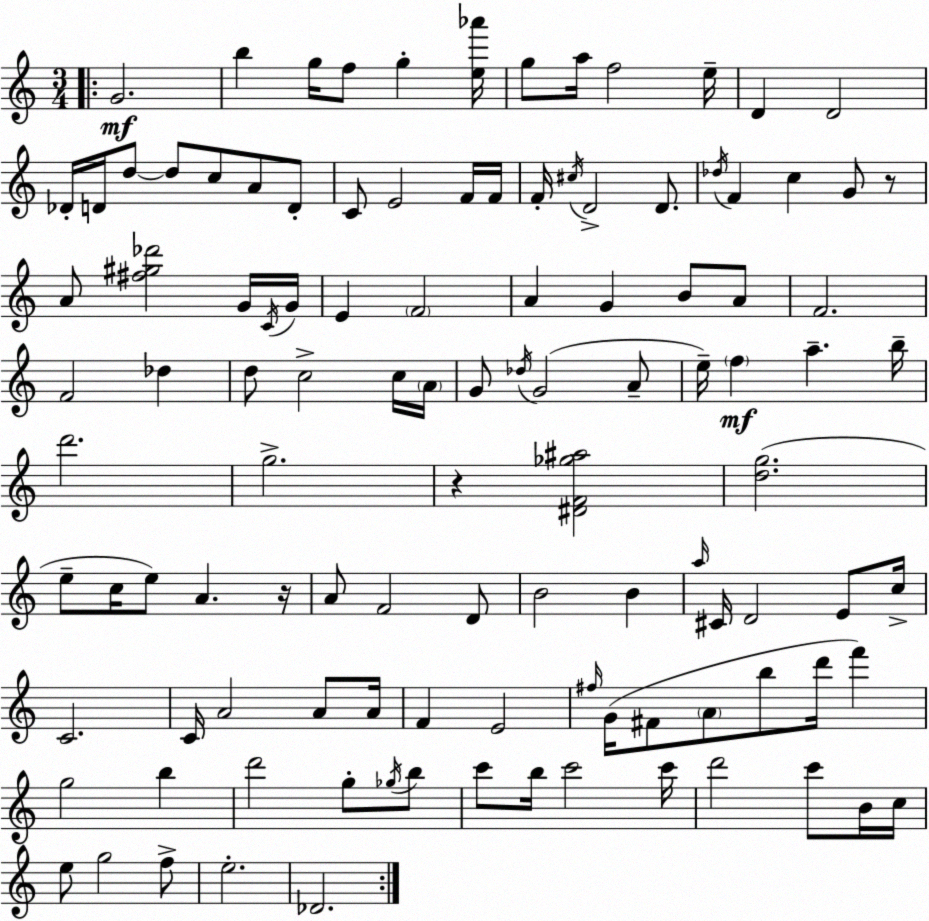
X:1
T:
M:3/4
L:1/8
K:C
|: !mf!G6 | b2 g/2 f .g2 [e_a']/2 | g a/2 f4 !tenuto!e/2 | D2 D4 |
._D/2 =D/2 =d- =d c A .=D | C E4 F/2 F/2 | .F/2 {/^c/2} !accent!D4 D3/2 | {/_d/2} F2 c2 G z |
A [^f^g_d']4 =G/2 {/C/2} =G/2 | E2 F4 | A2 G2 B A | F6 |
F4 _d2 | d !accent!c4 c/2 A/2 | G {/_d/2} (G4 !tenuto!A | !tenuto!e/2) !mf!f2 !tenuto!a3 !tenuto!b/2 |
d'6 | !accent!g6 | z2 [^DF_g^a]4 | ([dg]6 |
!tenuto!e c/2 e) A3 z/2 | A F4 D | B4 B2 | {a/2} ^C/2 D4 E !accent!=c/2 |
C6 | C/2 A4 A A/2 | F2 E4 | {^f/2} (G/2 ^F A b d'/2 =f'2) |
g4 b2 | d'4 .g {/_g/2} b | c' b/2 c'4 c'/2 | d'4 c' B/2 c/2 |
e g4 !accent!f | .e6 | _D6 :|